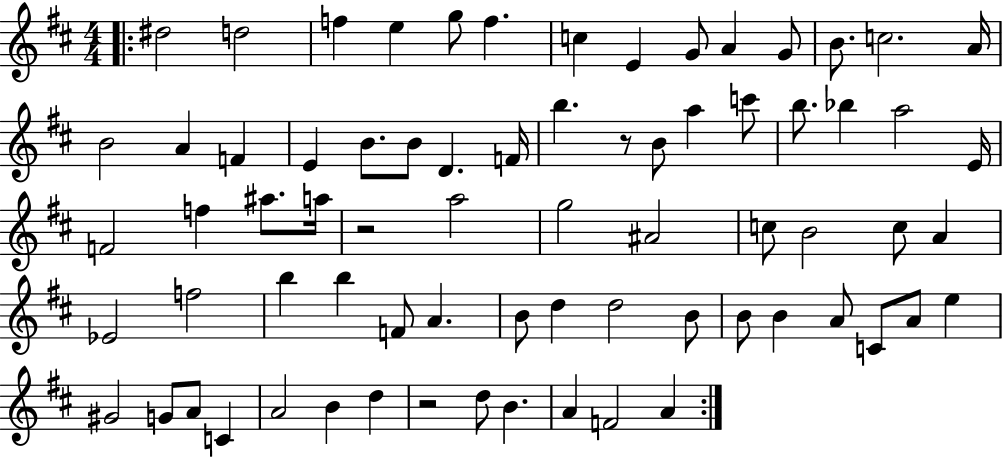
D#5/h D5/h F5/q E5/q G5/e F5/q. C5/q E4/q G4/e A4/q G4/e B4/e. C5/h. A4/s B4/h A4/q F4/q E4/q B4/e. B4/e D4/q. F4/s B5/q. R/e B4/e A5/q C6/e B5/e. Bb5/q A5/h E4/s F4/h F5/q A#5/e. A5/s R/h A5/h G5/h A#4/h C5/e B4/h C5/e A4/q Eb4/h F5/h B5/q B5/q F4/e A4/q. B4/e D5/q D5/h B4/e B4/e B4/q A4/e C4/e A4/e E5/q G#4/h G4/e A4/e C4/q A4/h B4/q D5/q R/h D5/e B4/q. A4/q F4/h A4/q